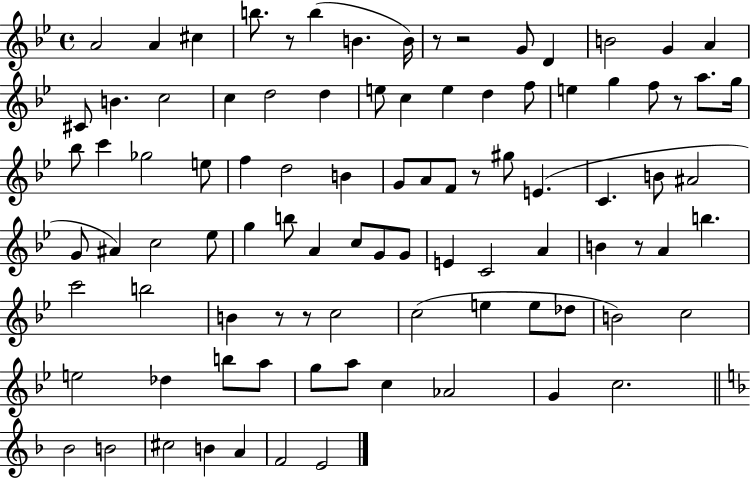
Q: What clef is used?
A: treble